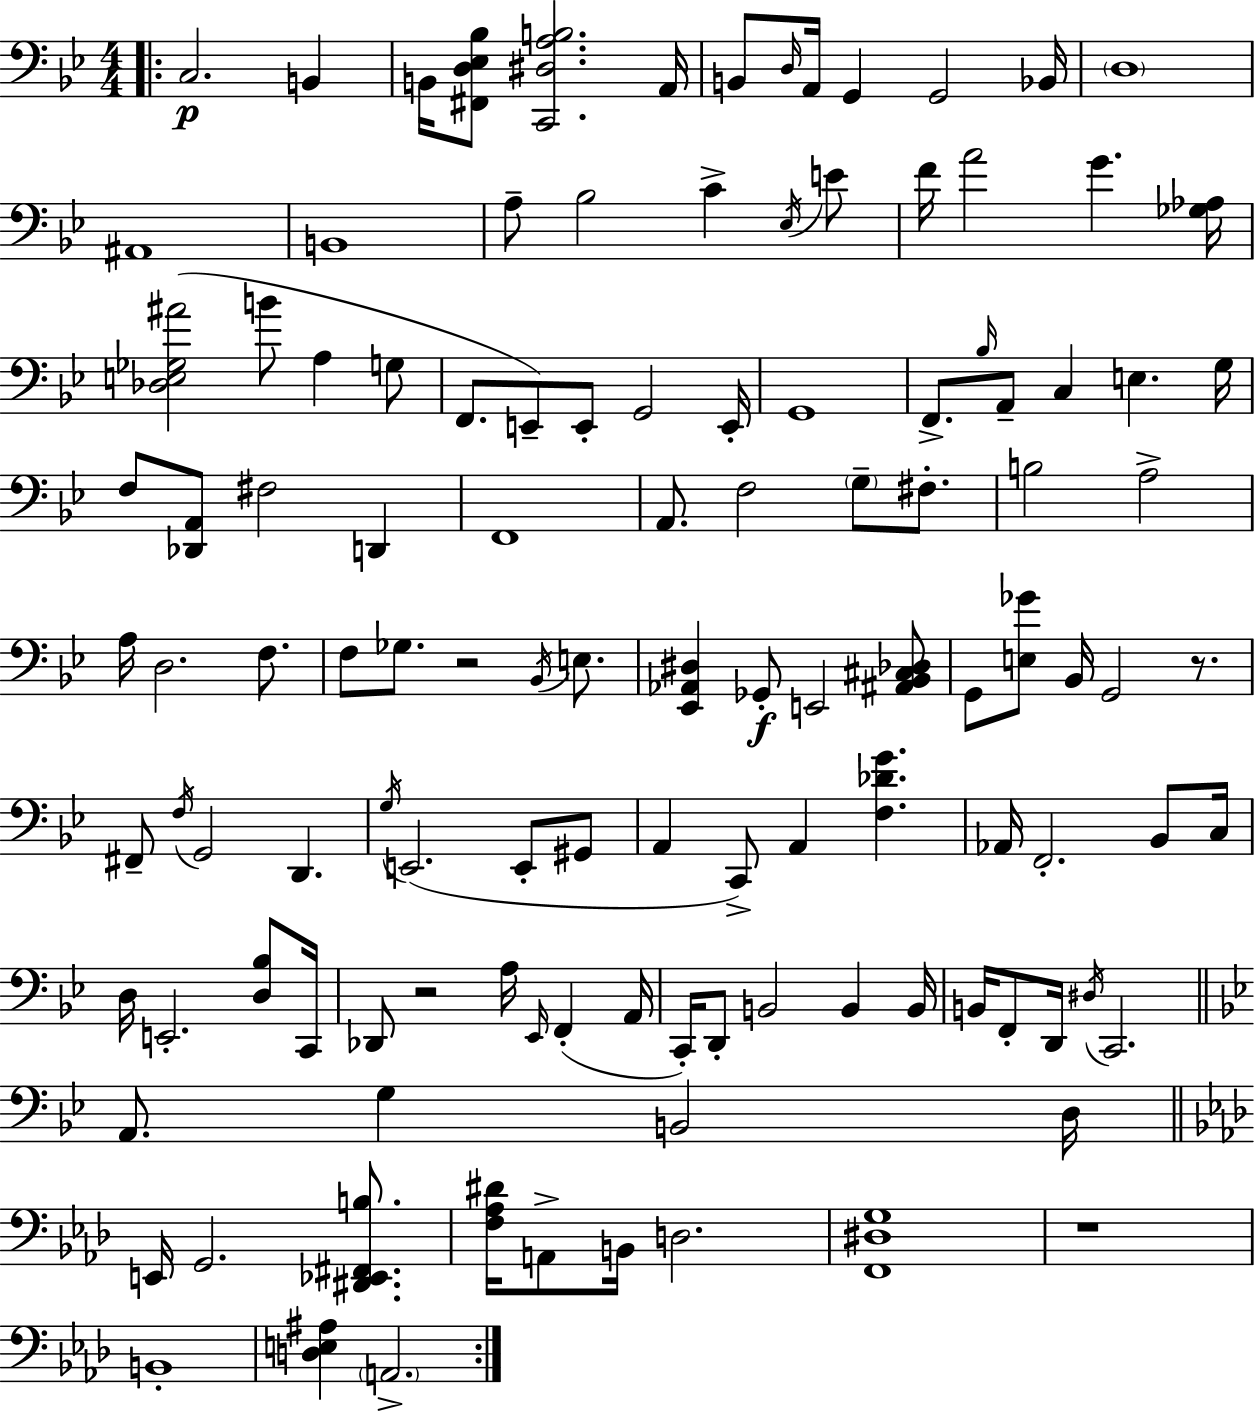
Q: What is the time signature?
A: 4/4